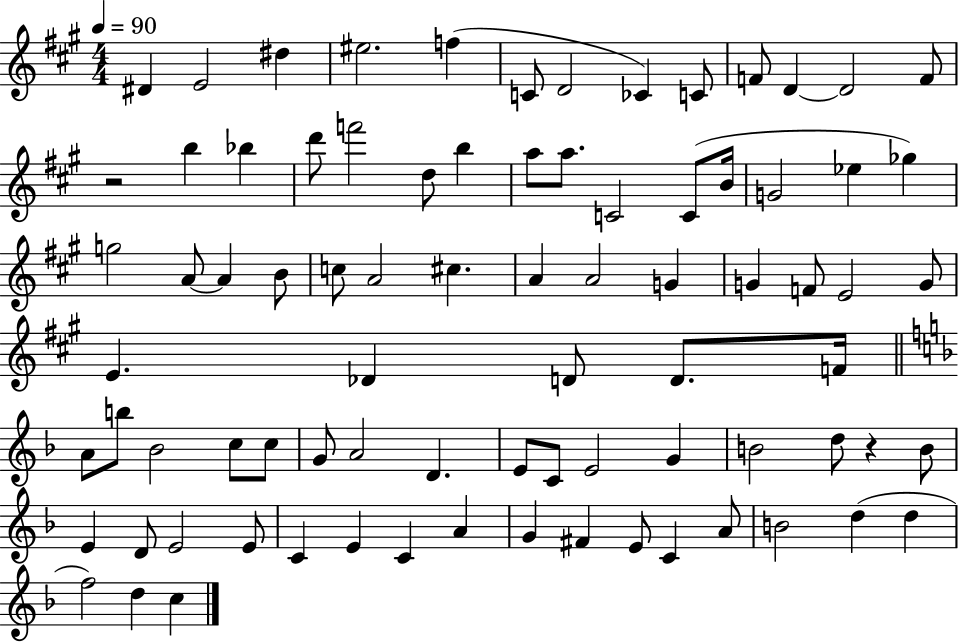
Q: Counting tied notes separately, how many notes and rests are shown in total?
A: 82